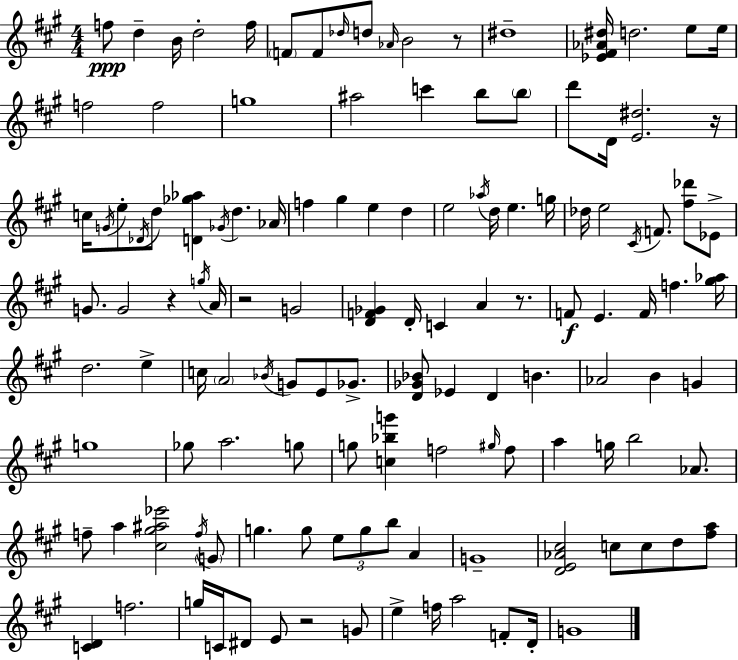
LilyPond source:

{
  \clef treble
  \numericTimeSignature
  \time 4/4
  \key a \major
  f''8\ppp d''4-- b'16 d''2-. f''16 | \parenthesize f'8 f'8 \grace { des''16 } d''8 \grace { aes'16 } b'2 r8 | dis''1-- | <ees' fis' aes' dis''>16 d''2. e''8 e''16 | \break f''2 f''2 | g''1 | ais''2 c'''4 b''8 \parenthesize b''8 | d'''8 d'16 <e' dis''>2. r16 | \break c''16 \acciaccatura { g'16 } e''8-. \acciaccatura { des'16 } d''8 <d' ges'' aes''>4 \acciaccatura { ges'16 } d''4. aes'16 | f''4 gis''4 e''4 d''4 | e''2 \acciaccatura { aes''16 } d''16 e''4. g''16 | des''16 e''2 \acciaccatura { cis'16 } f'8. <fis'' des'''>8 ees'8-> | \break g'8. g'2 r4 \acciaccatura { g''16 } a'16 | r2 g'2 | <d' f' ges'>4 d'16-. c'4 a'4 r8. | f'8\f e'4. f'16 f''4. <gis'' aes''>16 | \break d''2. e''4-> | c''16 \parenthesize a'2 \acciaccatura { bes'16 } g'8 e'8 ges'8.-> | <d' ges' bes'>8 ees'4 d'4 b'4. | aes'2 b'4 g'4 | \break g''1 | ges''8 a''2. g''8 | g''8 <c'' bes'' g'''>4 f''2 \grace { gis''16 } f''8 | a''4 g''16 b''2 aes'8. | \break f''8-- a''4 <cis'' gis'' ais'' ees'''>2 \acciaccatura { f''16 } \parenthesize g'8 | g''4. g''8 \tuplet 3/2 { e''8 g''8 b''8 } a'4 | g'1-- | <d' e' aes' cis''>2 c''8 c''8 d''8 <fis'' a''>8 | \break <c' d'>4 f''2. | g''16 c'16 dis'8 e'8 r2 g'8 | e''4-> f''16 a''2 f'8-. d'16-. | g'1 | \break \bar "|."
}